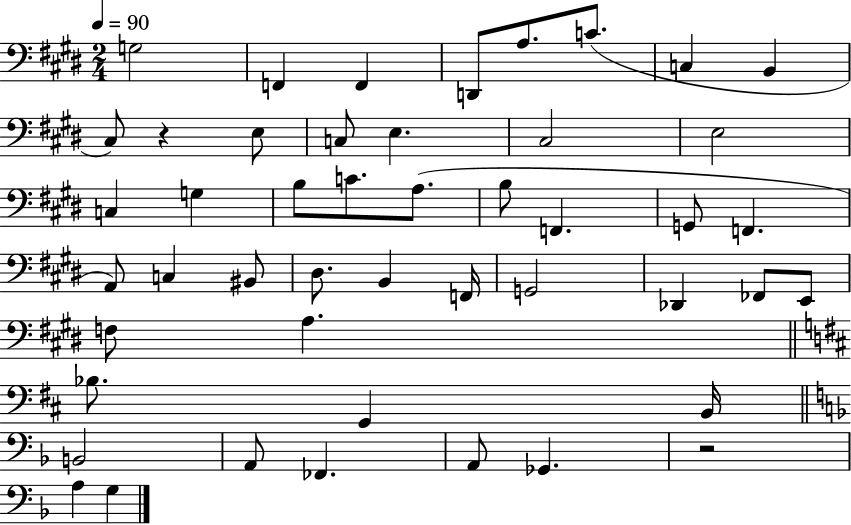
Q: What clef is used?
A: bass